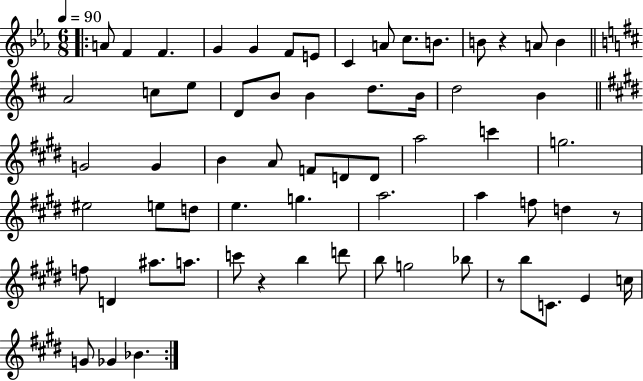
A4/e F4/q F4/q. G4/q G4/q F4/e E4/e C4/q A4/e C5/e. B4/e. B4/e R/q A4/e B4/q A4/h C5/e E5/e D4/e B4/e B4/q D5/e. B4/s D5/h B4/q G4/h G4/q B4/q A4/e F4/e D4/e D4/e A5/h C6/q G5/h. E#5/h E5/e D5/e E5/q. G5/q. A5/h. A5/q F5/e D5/q R/e F5/e D4/q A#5/e. A5/e. C6/e R/q B5/q D6/e B5/e G5/h Bb5/e R/e B5/e C4/e. E4/q C5/s G4/e Gb4/q Bb4/q.